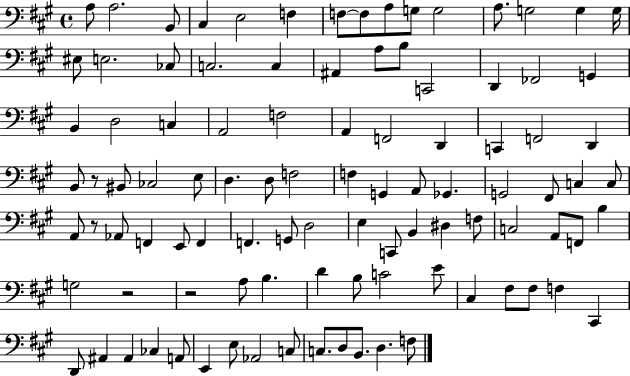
{
  \clef bass
  \time 4/4
  \defaultTimeSignature
  \key a \major
  a8 a2. b,8 | cis4 e2 f4 | f8~ f8 a8 g8 g2 | a8. g2 g4 g16 | \break eis8 e2. ces8 | c2. c4 | ais,4 a8 b8 c,2 | d,4 fes,2 g,4 | \break b,4 d2 c4 | a,2 f2 | a,4 f,2 d,4 | c,4 f,2 d,4 | \break b,8 r8 bis,8 ces2 e8 | d4. d8 f2 | f4 g,4 a,8 ges,4. | g,2 fis,8 c4 c8 | \break a,8 r8 aes,8 f,4 e,8 f,4 | f,4. g,8 d2 | e4 c,8 b,4 dis4 f8 | c2 a,8 f,8 b4 | \break g2 r2 | r2 a8 b4. | d'4 b8 c'2 e'8 | cis4 fis8 fis8 f4 cis,4 | \break d,8 ais,4 ais,4 ces4 a,8 | e,4 e8 aes,2 c8 | c8. d8 b,8. d4. f8 | \bar "|."
}